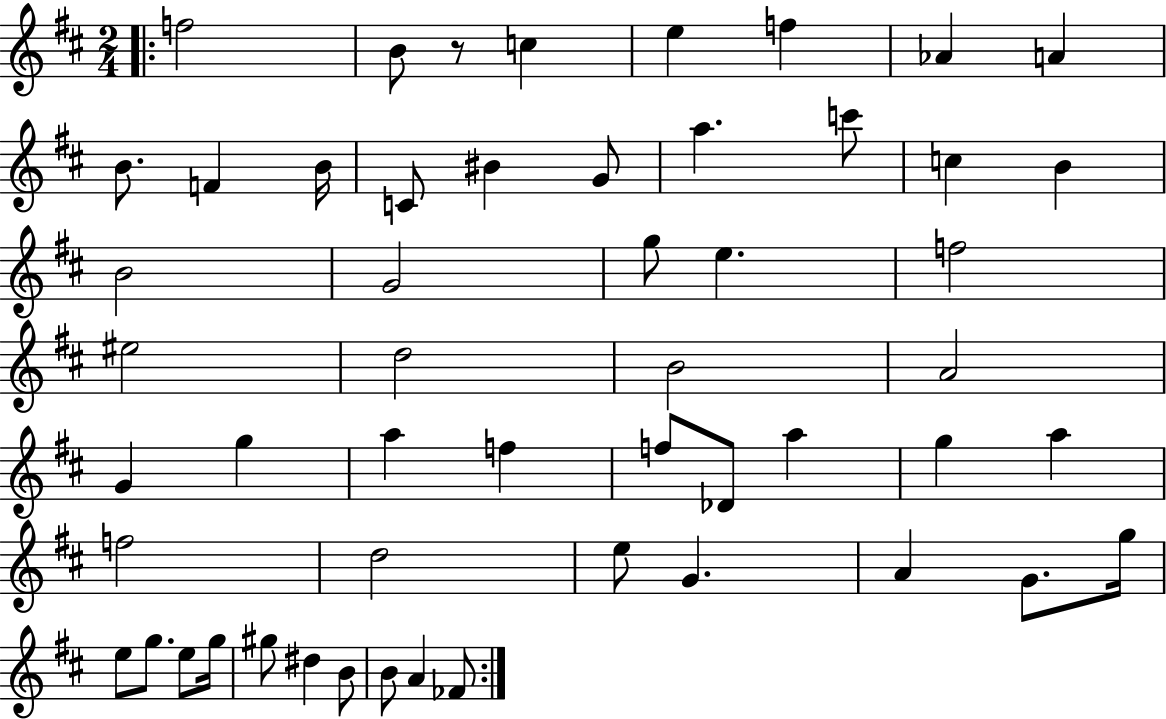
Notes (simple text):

F5/h B4/e R/e C5/q E5/q F5/q Ab4/q A4/q B4/e. F4/q B4/s C4/e B#4/q G4/e A5/q. C6/e C5/q B4/q B4/h G4/h G5/e E5/q. F5/h E#5/h D5/h B4/h A4/h G4/q G5/q A5/q F5/q F5/e Db4/e A5/q G5/q A5/q F5/h D5/h E5/e G4/q. A4/q G4/e. G5/s E5/e G5/e. E5/e G5/s G#5/e D#5/q B4/e B4/e A4/q Fb4/e